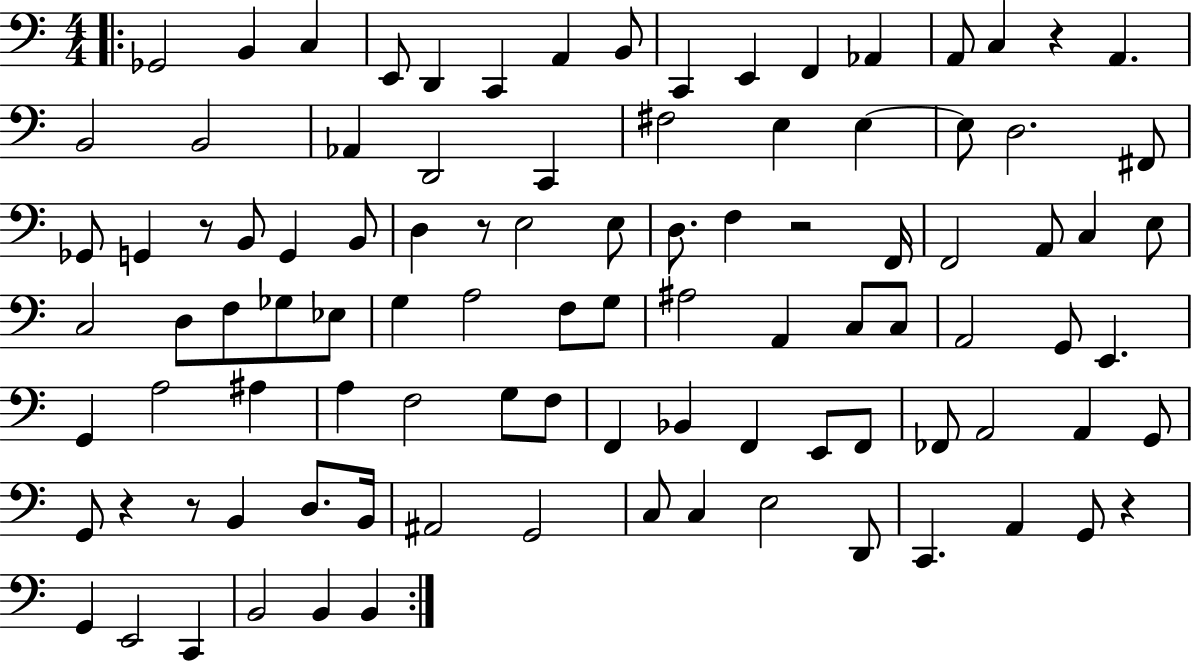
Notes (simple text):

Gb2/h B2/q C3/q E2/e D2/q C2/q A2/q B2/e C2/q E2/q F2/q Ab2/q A2/e C3/q R/q A2/q. B2/h B2/h Ab2/q D2/h C2/q F#3/h E3/q E3/q E3/e D3/h. F#2/e Gb2/e G2/q R/e B2/e G2/q B2/e D3/q R/e E3/h E3/e D3/e. F3/q R/h F2/s F2/h A2/e C3/q E3/e C3/h D3/e F3/e Gb3/e Eb3/e G3/q A3/h F3/e G3/e A#3/h A2/q C3/e C3/e A2/h G2/e E2/q. G2/q A3/h A#3/q A3/q F3/h G3/e F3/e F2/q Bb2/q F2/q E2/e F2/e Fb2/e A2/h A2/q G2/e G2/e R/q R/e B2/q D3/e. B2/s A#2/h G2/h C3/e C3/q E3/h D2/e C2/q. A2/q G2/e R/q G2/q E2/h C2/q B2/h B2/q B2/q